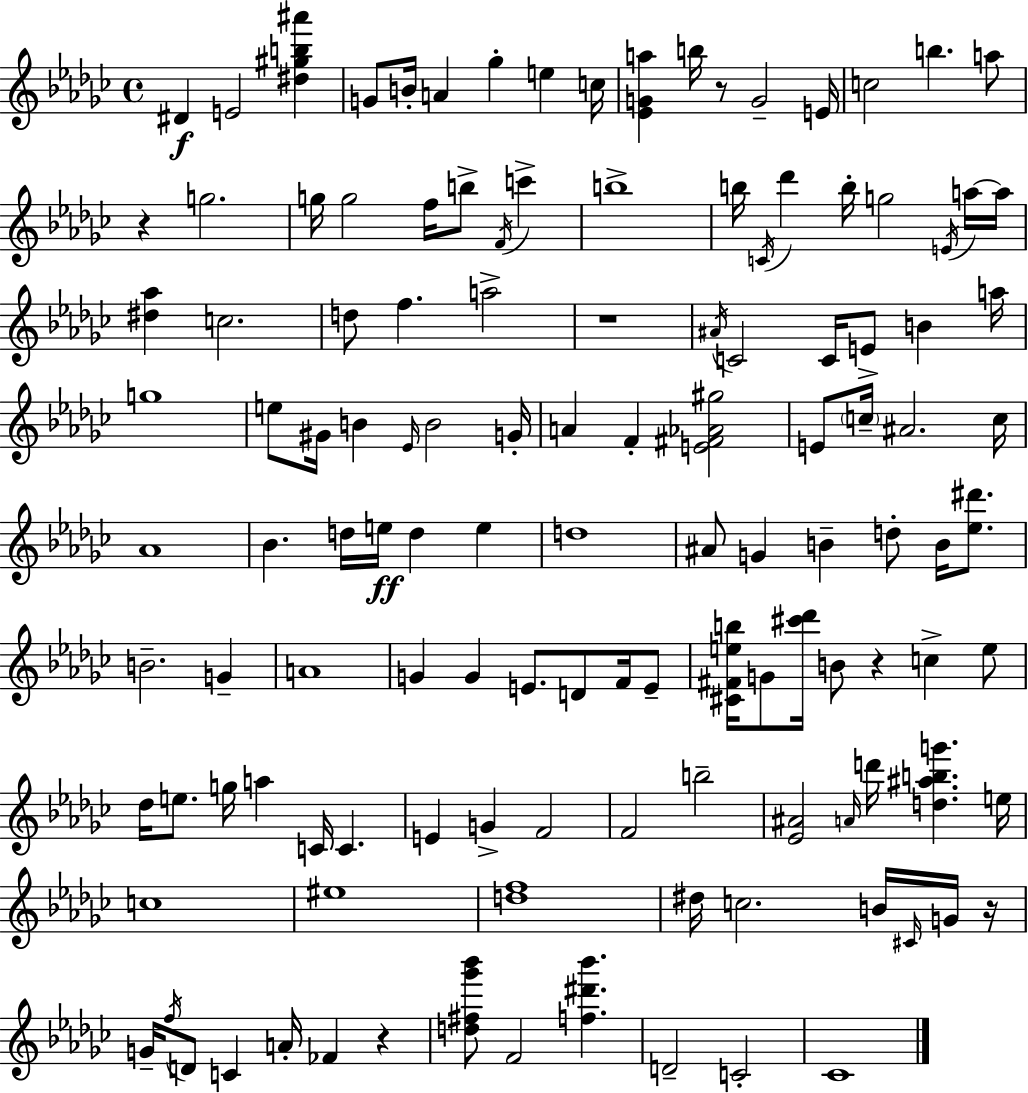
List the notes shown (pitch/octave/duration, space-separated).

D#4/q E4/h [D#5,G#5,B5,A#6]/q G4/e B4/s A4/q Gb5/q E5/q C5/s [Eb4,G4,A5]/q B5/s R/e G4/h E4/s C5/h B5/q. A5/e R/q G5/h. G5/s G5/h F5/s B5/e {F4/s} C6/q B5/w B5/s {C4/s} Db6/q B5/s G5/h {E4/s} A5/s A5/s [D#5,Ab5]/q C5/h. D5/e F5/q. A5/h R/w {A#4/s} C4/h C4/s E4/e B4/q A5/s G5/w E5/e G#4/s B4/q {Eb4/s} B4/h G4/s A4/q F4/q [E4,F#4,Ab4,G#5]/h E4/e C5/s A#4/h. C5/s Ab4/w Bb4/q. D5/s E5/s D5/q E5/q D5/w A#4/e G4/q B4/q D5/e B4/s [Eb5,D#6]/e. B4/h. G4/q A4/w G4/q G4/q E4/e. D4/e F4/s E4/e [C#4,F#4,E5,B5]/s G4/e [C#6,Db6]/s B4/e R/q C5/q E5/e Db5/s E5/e. G5/s A5/q C4/s C4/q. E4/q G4/q F4/h F4/h B5/h [Eb4,A#4]/h {A4/s} D6/s [D5,A#5,B5,G6]/q. E5/s C5/w E#5/w [D5,F5]/w D#5/s C5/h. B4/s {C#4/s} G4/s R/s G4/s {F5/s} D4/e C4/q A4/s Fb4/q R/q [D5,F#5,Gb6,Bb6]/e F4/h [F5,D#6,Bb6]/q. D4/h C4/h Cb4/w